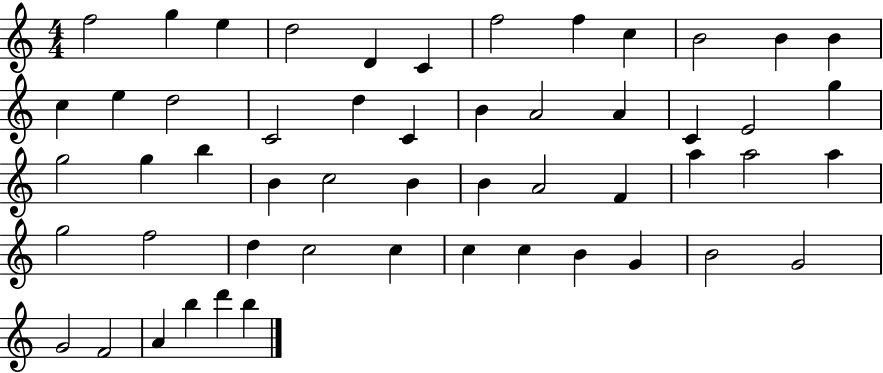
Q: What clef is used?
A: treble